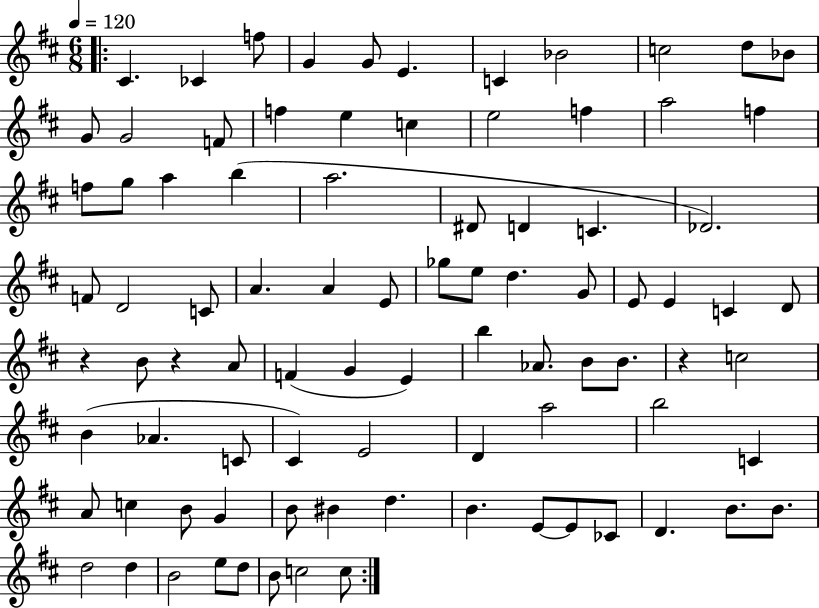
{
  \clef treble
  \numericTimeSignature
  \time 6/8
  \key d \major
  \tempo 4 = 120
  \repeat volta 2 { \bar ".|:" cis'4. ces'4 f''8 | g'4 g'8 e'4. | c'4 bes'2 | c''2 d''8 bes'8 | \break g'8 g'2 f'8 | f''4 e''4 c''4 | e''2 f''4 | a''2 f''4 | \break f''8 g''8 a''4 b''4( | a''2. | dis'8 d'4 c'4. | des'2.) | \break f'8 d'2 c'8 | a'4. a'4 e'8 | ges''8 e''8 d''4. g'8 | e'8 e'4 c'4 d'8 | \break r4 b'8 r4 a'8 | f'4( g'4 e'4) | b''4 aes'8. b'8 b'8. | r4 c''2 | \break b'4( aes'4. c'8 | cis'4) e'2 | d'4 a''2 | b''2 c'4 | \break a'8 c''4 b'8 g'4 | b'8 bis'4 d''4. | b'4. e'8~ e'8 ces'8 | d'4. b'8. b'8. | \break d''2 d''4 | b'2 e''8 d''8 | b'8 c''2 c''8 | }
}